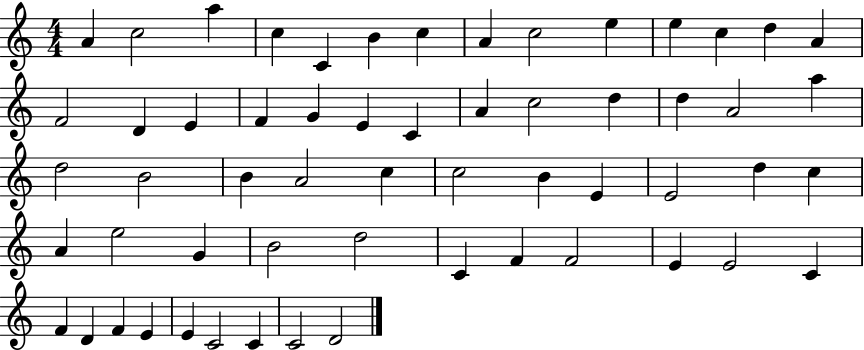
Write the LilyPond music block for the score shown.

{
  \clef treble
  \numericTimeSignature
  \time 4/4
  \key c \major
  a'4 c''2 a''4 | c''4 c'4 b'4 c''4 | a'4 c''2 e''4 | e''4 c''4 d''4 a'4 | \break f'2 d'4 e'4 | f'4 g'4 e'4 c'4 | a'4 c''2 d''4 | d''4 a'2 a''4 | \break d''2 b'2 | b'4 a'2 c''4 | c''2 b'4 e'4 | e'2 d''4 c''4 | \break a'4 e''2 g'4 | b'2 d''2 | c'4 f'4 f'2 | e'4 e'2 c'4 | \break f'4 d'4 f'4 e'4 | e'4 c'2 c'4 | c'2 d'2 | \bar "|."
}